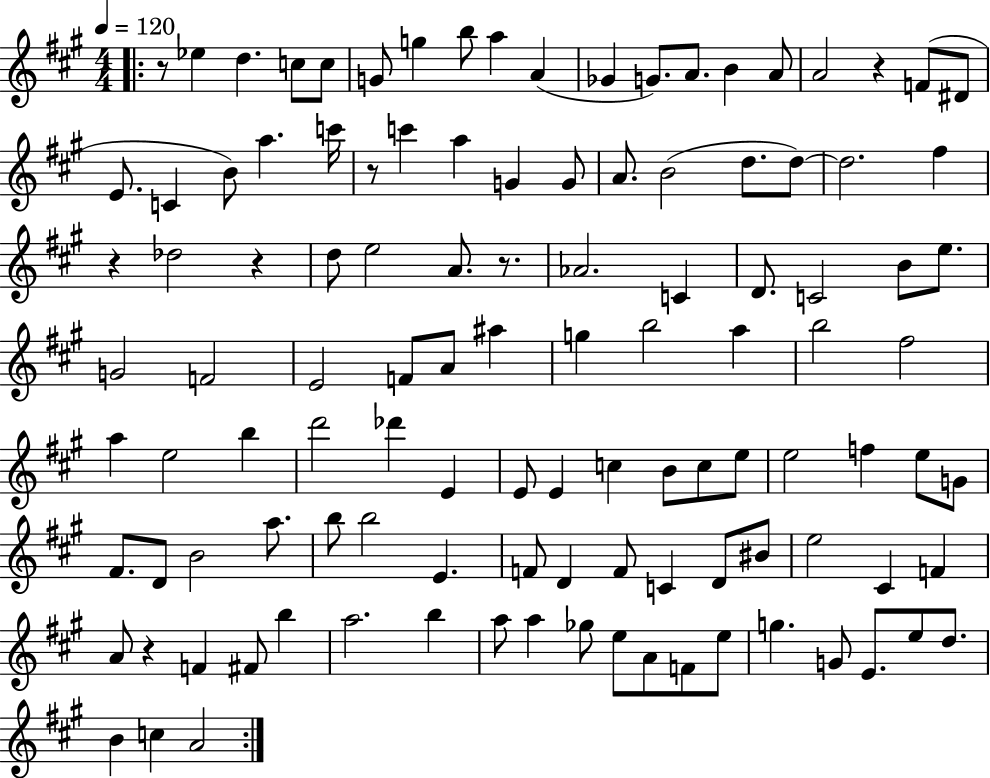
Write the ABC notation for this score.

X:1
T:
M:4/4
L:1/8
Q:1/4=120
K:A
|: z _e2 d3 =c =c | =G =g2 b a2 (A2 | _G2 =G3/2) A3/2 B2 A | A4 z2 (=F ^D |
E3/2 =C2 B) a3 =c'/2 | z =c'2 a2 =G2 =G | A3/2 (B4 d3/2 d-) | d6 f2 |
z2 _d4 z2 | d e4 A3/2 z3/2 | _A6 =C2 | D3/2 =C4 B e3/2 |
=G4 =F4 | E4 =F A ^a2 | =g2 b4 a2 | b4 f4 |
a2 e4 b2 | d'4 _d'2 E2 | E E2 =c2 B =c e | e4 =f2 e =G |
F3/2 D B4 a3/2 | b b4 E3 | =F D2 =F =C2 D ^B | e4 C2 =F2 |
A z2 =F2 ^F b2 | a6 b2 | a a2 _g e A =F e | =g3 =G E3/2 e d3/2 |
B2 =c2 A4 :|